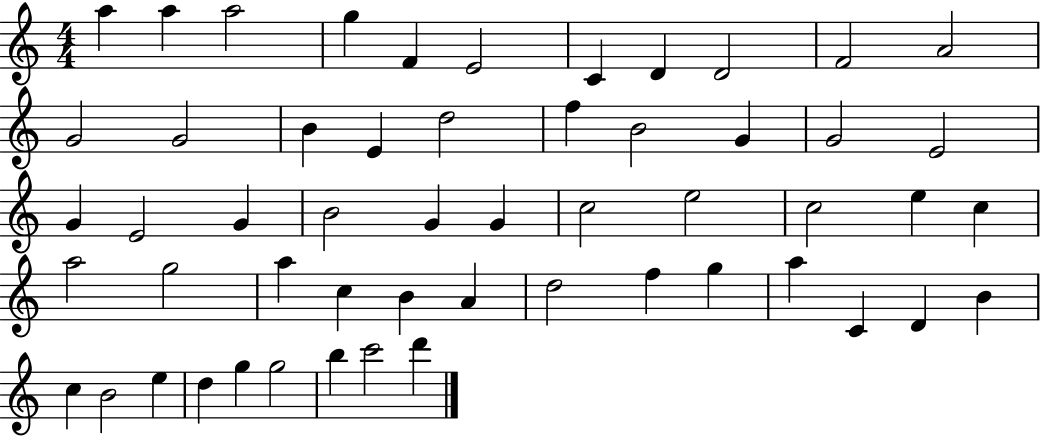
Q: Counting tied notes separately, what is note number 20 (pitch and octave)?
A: G4